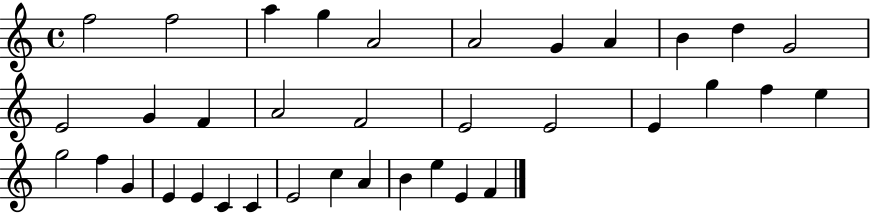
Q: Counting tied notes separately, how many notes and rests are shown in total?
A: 36